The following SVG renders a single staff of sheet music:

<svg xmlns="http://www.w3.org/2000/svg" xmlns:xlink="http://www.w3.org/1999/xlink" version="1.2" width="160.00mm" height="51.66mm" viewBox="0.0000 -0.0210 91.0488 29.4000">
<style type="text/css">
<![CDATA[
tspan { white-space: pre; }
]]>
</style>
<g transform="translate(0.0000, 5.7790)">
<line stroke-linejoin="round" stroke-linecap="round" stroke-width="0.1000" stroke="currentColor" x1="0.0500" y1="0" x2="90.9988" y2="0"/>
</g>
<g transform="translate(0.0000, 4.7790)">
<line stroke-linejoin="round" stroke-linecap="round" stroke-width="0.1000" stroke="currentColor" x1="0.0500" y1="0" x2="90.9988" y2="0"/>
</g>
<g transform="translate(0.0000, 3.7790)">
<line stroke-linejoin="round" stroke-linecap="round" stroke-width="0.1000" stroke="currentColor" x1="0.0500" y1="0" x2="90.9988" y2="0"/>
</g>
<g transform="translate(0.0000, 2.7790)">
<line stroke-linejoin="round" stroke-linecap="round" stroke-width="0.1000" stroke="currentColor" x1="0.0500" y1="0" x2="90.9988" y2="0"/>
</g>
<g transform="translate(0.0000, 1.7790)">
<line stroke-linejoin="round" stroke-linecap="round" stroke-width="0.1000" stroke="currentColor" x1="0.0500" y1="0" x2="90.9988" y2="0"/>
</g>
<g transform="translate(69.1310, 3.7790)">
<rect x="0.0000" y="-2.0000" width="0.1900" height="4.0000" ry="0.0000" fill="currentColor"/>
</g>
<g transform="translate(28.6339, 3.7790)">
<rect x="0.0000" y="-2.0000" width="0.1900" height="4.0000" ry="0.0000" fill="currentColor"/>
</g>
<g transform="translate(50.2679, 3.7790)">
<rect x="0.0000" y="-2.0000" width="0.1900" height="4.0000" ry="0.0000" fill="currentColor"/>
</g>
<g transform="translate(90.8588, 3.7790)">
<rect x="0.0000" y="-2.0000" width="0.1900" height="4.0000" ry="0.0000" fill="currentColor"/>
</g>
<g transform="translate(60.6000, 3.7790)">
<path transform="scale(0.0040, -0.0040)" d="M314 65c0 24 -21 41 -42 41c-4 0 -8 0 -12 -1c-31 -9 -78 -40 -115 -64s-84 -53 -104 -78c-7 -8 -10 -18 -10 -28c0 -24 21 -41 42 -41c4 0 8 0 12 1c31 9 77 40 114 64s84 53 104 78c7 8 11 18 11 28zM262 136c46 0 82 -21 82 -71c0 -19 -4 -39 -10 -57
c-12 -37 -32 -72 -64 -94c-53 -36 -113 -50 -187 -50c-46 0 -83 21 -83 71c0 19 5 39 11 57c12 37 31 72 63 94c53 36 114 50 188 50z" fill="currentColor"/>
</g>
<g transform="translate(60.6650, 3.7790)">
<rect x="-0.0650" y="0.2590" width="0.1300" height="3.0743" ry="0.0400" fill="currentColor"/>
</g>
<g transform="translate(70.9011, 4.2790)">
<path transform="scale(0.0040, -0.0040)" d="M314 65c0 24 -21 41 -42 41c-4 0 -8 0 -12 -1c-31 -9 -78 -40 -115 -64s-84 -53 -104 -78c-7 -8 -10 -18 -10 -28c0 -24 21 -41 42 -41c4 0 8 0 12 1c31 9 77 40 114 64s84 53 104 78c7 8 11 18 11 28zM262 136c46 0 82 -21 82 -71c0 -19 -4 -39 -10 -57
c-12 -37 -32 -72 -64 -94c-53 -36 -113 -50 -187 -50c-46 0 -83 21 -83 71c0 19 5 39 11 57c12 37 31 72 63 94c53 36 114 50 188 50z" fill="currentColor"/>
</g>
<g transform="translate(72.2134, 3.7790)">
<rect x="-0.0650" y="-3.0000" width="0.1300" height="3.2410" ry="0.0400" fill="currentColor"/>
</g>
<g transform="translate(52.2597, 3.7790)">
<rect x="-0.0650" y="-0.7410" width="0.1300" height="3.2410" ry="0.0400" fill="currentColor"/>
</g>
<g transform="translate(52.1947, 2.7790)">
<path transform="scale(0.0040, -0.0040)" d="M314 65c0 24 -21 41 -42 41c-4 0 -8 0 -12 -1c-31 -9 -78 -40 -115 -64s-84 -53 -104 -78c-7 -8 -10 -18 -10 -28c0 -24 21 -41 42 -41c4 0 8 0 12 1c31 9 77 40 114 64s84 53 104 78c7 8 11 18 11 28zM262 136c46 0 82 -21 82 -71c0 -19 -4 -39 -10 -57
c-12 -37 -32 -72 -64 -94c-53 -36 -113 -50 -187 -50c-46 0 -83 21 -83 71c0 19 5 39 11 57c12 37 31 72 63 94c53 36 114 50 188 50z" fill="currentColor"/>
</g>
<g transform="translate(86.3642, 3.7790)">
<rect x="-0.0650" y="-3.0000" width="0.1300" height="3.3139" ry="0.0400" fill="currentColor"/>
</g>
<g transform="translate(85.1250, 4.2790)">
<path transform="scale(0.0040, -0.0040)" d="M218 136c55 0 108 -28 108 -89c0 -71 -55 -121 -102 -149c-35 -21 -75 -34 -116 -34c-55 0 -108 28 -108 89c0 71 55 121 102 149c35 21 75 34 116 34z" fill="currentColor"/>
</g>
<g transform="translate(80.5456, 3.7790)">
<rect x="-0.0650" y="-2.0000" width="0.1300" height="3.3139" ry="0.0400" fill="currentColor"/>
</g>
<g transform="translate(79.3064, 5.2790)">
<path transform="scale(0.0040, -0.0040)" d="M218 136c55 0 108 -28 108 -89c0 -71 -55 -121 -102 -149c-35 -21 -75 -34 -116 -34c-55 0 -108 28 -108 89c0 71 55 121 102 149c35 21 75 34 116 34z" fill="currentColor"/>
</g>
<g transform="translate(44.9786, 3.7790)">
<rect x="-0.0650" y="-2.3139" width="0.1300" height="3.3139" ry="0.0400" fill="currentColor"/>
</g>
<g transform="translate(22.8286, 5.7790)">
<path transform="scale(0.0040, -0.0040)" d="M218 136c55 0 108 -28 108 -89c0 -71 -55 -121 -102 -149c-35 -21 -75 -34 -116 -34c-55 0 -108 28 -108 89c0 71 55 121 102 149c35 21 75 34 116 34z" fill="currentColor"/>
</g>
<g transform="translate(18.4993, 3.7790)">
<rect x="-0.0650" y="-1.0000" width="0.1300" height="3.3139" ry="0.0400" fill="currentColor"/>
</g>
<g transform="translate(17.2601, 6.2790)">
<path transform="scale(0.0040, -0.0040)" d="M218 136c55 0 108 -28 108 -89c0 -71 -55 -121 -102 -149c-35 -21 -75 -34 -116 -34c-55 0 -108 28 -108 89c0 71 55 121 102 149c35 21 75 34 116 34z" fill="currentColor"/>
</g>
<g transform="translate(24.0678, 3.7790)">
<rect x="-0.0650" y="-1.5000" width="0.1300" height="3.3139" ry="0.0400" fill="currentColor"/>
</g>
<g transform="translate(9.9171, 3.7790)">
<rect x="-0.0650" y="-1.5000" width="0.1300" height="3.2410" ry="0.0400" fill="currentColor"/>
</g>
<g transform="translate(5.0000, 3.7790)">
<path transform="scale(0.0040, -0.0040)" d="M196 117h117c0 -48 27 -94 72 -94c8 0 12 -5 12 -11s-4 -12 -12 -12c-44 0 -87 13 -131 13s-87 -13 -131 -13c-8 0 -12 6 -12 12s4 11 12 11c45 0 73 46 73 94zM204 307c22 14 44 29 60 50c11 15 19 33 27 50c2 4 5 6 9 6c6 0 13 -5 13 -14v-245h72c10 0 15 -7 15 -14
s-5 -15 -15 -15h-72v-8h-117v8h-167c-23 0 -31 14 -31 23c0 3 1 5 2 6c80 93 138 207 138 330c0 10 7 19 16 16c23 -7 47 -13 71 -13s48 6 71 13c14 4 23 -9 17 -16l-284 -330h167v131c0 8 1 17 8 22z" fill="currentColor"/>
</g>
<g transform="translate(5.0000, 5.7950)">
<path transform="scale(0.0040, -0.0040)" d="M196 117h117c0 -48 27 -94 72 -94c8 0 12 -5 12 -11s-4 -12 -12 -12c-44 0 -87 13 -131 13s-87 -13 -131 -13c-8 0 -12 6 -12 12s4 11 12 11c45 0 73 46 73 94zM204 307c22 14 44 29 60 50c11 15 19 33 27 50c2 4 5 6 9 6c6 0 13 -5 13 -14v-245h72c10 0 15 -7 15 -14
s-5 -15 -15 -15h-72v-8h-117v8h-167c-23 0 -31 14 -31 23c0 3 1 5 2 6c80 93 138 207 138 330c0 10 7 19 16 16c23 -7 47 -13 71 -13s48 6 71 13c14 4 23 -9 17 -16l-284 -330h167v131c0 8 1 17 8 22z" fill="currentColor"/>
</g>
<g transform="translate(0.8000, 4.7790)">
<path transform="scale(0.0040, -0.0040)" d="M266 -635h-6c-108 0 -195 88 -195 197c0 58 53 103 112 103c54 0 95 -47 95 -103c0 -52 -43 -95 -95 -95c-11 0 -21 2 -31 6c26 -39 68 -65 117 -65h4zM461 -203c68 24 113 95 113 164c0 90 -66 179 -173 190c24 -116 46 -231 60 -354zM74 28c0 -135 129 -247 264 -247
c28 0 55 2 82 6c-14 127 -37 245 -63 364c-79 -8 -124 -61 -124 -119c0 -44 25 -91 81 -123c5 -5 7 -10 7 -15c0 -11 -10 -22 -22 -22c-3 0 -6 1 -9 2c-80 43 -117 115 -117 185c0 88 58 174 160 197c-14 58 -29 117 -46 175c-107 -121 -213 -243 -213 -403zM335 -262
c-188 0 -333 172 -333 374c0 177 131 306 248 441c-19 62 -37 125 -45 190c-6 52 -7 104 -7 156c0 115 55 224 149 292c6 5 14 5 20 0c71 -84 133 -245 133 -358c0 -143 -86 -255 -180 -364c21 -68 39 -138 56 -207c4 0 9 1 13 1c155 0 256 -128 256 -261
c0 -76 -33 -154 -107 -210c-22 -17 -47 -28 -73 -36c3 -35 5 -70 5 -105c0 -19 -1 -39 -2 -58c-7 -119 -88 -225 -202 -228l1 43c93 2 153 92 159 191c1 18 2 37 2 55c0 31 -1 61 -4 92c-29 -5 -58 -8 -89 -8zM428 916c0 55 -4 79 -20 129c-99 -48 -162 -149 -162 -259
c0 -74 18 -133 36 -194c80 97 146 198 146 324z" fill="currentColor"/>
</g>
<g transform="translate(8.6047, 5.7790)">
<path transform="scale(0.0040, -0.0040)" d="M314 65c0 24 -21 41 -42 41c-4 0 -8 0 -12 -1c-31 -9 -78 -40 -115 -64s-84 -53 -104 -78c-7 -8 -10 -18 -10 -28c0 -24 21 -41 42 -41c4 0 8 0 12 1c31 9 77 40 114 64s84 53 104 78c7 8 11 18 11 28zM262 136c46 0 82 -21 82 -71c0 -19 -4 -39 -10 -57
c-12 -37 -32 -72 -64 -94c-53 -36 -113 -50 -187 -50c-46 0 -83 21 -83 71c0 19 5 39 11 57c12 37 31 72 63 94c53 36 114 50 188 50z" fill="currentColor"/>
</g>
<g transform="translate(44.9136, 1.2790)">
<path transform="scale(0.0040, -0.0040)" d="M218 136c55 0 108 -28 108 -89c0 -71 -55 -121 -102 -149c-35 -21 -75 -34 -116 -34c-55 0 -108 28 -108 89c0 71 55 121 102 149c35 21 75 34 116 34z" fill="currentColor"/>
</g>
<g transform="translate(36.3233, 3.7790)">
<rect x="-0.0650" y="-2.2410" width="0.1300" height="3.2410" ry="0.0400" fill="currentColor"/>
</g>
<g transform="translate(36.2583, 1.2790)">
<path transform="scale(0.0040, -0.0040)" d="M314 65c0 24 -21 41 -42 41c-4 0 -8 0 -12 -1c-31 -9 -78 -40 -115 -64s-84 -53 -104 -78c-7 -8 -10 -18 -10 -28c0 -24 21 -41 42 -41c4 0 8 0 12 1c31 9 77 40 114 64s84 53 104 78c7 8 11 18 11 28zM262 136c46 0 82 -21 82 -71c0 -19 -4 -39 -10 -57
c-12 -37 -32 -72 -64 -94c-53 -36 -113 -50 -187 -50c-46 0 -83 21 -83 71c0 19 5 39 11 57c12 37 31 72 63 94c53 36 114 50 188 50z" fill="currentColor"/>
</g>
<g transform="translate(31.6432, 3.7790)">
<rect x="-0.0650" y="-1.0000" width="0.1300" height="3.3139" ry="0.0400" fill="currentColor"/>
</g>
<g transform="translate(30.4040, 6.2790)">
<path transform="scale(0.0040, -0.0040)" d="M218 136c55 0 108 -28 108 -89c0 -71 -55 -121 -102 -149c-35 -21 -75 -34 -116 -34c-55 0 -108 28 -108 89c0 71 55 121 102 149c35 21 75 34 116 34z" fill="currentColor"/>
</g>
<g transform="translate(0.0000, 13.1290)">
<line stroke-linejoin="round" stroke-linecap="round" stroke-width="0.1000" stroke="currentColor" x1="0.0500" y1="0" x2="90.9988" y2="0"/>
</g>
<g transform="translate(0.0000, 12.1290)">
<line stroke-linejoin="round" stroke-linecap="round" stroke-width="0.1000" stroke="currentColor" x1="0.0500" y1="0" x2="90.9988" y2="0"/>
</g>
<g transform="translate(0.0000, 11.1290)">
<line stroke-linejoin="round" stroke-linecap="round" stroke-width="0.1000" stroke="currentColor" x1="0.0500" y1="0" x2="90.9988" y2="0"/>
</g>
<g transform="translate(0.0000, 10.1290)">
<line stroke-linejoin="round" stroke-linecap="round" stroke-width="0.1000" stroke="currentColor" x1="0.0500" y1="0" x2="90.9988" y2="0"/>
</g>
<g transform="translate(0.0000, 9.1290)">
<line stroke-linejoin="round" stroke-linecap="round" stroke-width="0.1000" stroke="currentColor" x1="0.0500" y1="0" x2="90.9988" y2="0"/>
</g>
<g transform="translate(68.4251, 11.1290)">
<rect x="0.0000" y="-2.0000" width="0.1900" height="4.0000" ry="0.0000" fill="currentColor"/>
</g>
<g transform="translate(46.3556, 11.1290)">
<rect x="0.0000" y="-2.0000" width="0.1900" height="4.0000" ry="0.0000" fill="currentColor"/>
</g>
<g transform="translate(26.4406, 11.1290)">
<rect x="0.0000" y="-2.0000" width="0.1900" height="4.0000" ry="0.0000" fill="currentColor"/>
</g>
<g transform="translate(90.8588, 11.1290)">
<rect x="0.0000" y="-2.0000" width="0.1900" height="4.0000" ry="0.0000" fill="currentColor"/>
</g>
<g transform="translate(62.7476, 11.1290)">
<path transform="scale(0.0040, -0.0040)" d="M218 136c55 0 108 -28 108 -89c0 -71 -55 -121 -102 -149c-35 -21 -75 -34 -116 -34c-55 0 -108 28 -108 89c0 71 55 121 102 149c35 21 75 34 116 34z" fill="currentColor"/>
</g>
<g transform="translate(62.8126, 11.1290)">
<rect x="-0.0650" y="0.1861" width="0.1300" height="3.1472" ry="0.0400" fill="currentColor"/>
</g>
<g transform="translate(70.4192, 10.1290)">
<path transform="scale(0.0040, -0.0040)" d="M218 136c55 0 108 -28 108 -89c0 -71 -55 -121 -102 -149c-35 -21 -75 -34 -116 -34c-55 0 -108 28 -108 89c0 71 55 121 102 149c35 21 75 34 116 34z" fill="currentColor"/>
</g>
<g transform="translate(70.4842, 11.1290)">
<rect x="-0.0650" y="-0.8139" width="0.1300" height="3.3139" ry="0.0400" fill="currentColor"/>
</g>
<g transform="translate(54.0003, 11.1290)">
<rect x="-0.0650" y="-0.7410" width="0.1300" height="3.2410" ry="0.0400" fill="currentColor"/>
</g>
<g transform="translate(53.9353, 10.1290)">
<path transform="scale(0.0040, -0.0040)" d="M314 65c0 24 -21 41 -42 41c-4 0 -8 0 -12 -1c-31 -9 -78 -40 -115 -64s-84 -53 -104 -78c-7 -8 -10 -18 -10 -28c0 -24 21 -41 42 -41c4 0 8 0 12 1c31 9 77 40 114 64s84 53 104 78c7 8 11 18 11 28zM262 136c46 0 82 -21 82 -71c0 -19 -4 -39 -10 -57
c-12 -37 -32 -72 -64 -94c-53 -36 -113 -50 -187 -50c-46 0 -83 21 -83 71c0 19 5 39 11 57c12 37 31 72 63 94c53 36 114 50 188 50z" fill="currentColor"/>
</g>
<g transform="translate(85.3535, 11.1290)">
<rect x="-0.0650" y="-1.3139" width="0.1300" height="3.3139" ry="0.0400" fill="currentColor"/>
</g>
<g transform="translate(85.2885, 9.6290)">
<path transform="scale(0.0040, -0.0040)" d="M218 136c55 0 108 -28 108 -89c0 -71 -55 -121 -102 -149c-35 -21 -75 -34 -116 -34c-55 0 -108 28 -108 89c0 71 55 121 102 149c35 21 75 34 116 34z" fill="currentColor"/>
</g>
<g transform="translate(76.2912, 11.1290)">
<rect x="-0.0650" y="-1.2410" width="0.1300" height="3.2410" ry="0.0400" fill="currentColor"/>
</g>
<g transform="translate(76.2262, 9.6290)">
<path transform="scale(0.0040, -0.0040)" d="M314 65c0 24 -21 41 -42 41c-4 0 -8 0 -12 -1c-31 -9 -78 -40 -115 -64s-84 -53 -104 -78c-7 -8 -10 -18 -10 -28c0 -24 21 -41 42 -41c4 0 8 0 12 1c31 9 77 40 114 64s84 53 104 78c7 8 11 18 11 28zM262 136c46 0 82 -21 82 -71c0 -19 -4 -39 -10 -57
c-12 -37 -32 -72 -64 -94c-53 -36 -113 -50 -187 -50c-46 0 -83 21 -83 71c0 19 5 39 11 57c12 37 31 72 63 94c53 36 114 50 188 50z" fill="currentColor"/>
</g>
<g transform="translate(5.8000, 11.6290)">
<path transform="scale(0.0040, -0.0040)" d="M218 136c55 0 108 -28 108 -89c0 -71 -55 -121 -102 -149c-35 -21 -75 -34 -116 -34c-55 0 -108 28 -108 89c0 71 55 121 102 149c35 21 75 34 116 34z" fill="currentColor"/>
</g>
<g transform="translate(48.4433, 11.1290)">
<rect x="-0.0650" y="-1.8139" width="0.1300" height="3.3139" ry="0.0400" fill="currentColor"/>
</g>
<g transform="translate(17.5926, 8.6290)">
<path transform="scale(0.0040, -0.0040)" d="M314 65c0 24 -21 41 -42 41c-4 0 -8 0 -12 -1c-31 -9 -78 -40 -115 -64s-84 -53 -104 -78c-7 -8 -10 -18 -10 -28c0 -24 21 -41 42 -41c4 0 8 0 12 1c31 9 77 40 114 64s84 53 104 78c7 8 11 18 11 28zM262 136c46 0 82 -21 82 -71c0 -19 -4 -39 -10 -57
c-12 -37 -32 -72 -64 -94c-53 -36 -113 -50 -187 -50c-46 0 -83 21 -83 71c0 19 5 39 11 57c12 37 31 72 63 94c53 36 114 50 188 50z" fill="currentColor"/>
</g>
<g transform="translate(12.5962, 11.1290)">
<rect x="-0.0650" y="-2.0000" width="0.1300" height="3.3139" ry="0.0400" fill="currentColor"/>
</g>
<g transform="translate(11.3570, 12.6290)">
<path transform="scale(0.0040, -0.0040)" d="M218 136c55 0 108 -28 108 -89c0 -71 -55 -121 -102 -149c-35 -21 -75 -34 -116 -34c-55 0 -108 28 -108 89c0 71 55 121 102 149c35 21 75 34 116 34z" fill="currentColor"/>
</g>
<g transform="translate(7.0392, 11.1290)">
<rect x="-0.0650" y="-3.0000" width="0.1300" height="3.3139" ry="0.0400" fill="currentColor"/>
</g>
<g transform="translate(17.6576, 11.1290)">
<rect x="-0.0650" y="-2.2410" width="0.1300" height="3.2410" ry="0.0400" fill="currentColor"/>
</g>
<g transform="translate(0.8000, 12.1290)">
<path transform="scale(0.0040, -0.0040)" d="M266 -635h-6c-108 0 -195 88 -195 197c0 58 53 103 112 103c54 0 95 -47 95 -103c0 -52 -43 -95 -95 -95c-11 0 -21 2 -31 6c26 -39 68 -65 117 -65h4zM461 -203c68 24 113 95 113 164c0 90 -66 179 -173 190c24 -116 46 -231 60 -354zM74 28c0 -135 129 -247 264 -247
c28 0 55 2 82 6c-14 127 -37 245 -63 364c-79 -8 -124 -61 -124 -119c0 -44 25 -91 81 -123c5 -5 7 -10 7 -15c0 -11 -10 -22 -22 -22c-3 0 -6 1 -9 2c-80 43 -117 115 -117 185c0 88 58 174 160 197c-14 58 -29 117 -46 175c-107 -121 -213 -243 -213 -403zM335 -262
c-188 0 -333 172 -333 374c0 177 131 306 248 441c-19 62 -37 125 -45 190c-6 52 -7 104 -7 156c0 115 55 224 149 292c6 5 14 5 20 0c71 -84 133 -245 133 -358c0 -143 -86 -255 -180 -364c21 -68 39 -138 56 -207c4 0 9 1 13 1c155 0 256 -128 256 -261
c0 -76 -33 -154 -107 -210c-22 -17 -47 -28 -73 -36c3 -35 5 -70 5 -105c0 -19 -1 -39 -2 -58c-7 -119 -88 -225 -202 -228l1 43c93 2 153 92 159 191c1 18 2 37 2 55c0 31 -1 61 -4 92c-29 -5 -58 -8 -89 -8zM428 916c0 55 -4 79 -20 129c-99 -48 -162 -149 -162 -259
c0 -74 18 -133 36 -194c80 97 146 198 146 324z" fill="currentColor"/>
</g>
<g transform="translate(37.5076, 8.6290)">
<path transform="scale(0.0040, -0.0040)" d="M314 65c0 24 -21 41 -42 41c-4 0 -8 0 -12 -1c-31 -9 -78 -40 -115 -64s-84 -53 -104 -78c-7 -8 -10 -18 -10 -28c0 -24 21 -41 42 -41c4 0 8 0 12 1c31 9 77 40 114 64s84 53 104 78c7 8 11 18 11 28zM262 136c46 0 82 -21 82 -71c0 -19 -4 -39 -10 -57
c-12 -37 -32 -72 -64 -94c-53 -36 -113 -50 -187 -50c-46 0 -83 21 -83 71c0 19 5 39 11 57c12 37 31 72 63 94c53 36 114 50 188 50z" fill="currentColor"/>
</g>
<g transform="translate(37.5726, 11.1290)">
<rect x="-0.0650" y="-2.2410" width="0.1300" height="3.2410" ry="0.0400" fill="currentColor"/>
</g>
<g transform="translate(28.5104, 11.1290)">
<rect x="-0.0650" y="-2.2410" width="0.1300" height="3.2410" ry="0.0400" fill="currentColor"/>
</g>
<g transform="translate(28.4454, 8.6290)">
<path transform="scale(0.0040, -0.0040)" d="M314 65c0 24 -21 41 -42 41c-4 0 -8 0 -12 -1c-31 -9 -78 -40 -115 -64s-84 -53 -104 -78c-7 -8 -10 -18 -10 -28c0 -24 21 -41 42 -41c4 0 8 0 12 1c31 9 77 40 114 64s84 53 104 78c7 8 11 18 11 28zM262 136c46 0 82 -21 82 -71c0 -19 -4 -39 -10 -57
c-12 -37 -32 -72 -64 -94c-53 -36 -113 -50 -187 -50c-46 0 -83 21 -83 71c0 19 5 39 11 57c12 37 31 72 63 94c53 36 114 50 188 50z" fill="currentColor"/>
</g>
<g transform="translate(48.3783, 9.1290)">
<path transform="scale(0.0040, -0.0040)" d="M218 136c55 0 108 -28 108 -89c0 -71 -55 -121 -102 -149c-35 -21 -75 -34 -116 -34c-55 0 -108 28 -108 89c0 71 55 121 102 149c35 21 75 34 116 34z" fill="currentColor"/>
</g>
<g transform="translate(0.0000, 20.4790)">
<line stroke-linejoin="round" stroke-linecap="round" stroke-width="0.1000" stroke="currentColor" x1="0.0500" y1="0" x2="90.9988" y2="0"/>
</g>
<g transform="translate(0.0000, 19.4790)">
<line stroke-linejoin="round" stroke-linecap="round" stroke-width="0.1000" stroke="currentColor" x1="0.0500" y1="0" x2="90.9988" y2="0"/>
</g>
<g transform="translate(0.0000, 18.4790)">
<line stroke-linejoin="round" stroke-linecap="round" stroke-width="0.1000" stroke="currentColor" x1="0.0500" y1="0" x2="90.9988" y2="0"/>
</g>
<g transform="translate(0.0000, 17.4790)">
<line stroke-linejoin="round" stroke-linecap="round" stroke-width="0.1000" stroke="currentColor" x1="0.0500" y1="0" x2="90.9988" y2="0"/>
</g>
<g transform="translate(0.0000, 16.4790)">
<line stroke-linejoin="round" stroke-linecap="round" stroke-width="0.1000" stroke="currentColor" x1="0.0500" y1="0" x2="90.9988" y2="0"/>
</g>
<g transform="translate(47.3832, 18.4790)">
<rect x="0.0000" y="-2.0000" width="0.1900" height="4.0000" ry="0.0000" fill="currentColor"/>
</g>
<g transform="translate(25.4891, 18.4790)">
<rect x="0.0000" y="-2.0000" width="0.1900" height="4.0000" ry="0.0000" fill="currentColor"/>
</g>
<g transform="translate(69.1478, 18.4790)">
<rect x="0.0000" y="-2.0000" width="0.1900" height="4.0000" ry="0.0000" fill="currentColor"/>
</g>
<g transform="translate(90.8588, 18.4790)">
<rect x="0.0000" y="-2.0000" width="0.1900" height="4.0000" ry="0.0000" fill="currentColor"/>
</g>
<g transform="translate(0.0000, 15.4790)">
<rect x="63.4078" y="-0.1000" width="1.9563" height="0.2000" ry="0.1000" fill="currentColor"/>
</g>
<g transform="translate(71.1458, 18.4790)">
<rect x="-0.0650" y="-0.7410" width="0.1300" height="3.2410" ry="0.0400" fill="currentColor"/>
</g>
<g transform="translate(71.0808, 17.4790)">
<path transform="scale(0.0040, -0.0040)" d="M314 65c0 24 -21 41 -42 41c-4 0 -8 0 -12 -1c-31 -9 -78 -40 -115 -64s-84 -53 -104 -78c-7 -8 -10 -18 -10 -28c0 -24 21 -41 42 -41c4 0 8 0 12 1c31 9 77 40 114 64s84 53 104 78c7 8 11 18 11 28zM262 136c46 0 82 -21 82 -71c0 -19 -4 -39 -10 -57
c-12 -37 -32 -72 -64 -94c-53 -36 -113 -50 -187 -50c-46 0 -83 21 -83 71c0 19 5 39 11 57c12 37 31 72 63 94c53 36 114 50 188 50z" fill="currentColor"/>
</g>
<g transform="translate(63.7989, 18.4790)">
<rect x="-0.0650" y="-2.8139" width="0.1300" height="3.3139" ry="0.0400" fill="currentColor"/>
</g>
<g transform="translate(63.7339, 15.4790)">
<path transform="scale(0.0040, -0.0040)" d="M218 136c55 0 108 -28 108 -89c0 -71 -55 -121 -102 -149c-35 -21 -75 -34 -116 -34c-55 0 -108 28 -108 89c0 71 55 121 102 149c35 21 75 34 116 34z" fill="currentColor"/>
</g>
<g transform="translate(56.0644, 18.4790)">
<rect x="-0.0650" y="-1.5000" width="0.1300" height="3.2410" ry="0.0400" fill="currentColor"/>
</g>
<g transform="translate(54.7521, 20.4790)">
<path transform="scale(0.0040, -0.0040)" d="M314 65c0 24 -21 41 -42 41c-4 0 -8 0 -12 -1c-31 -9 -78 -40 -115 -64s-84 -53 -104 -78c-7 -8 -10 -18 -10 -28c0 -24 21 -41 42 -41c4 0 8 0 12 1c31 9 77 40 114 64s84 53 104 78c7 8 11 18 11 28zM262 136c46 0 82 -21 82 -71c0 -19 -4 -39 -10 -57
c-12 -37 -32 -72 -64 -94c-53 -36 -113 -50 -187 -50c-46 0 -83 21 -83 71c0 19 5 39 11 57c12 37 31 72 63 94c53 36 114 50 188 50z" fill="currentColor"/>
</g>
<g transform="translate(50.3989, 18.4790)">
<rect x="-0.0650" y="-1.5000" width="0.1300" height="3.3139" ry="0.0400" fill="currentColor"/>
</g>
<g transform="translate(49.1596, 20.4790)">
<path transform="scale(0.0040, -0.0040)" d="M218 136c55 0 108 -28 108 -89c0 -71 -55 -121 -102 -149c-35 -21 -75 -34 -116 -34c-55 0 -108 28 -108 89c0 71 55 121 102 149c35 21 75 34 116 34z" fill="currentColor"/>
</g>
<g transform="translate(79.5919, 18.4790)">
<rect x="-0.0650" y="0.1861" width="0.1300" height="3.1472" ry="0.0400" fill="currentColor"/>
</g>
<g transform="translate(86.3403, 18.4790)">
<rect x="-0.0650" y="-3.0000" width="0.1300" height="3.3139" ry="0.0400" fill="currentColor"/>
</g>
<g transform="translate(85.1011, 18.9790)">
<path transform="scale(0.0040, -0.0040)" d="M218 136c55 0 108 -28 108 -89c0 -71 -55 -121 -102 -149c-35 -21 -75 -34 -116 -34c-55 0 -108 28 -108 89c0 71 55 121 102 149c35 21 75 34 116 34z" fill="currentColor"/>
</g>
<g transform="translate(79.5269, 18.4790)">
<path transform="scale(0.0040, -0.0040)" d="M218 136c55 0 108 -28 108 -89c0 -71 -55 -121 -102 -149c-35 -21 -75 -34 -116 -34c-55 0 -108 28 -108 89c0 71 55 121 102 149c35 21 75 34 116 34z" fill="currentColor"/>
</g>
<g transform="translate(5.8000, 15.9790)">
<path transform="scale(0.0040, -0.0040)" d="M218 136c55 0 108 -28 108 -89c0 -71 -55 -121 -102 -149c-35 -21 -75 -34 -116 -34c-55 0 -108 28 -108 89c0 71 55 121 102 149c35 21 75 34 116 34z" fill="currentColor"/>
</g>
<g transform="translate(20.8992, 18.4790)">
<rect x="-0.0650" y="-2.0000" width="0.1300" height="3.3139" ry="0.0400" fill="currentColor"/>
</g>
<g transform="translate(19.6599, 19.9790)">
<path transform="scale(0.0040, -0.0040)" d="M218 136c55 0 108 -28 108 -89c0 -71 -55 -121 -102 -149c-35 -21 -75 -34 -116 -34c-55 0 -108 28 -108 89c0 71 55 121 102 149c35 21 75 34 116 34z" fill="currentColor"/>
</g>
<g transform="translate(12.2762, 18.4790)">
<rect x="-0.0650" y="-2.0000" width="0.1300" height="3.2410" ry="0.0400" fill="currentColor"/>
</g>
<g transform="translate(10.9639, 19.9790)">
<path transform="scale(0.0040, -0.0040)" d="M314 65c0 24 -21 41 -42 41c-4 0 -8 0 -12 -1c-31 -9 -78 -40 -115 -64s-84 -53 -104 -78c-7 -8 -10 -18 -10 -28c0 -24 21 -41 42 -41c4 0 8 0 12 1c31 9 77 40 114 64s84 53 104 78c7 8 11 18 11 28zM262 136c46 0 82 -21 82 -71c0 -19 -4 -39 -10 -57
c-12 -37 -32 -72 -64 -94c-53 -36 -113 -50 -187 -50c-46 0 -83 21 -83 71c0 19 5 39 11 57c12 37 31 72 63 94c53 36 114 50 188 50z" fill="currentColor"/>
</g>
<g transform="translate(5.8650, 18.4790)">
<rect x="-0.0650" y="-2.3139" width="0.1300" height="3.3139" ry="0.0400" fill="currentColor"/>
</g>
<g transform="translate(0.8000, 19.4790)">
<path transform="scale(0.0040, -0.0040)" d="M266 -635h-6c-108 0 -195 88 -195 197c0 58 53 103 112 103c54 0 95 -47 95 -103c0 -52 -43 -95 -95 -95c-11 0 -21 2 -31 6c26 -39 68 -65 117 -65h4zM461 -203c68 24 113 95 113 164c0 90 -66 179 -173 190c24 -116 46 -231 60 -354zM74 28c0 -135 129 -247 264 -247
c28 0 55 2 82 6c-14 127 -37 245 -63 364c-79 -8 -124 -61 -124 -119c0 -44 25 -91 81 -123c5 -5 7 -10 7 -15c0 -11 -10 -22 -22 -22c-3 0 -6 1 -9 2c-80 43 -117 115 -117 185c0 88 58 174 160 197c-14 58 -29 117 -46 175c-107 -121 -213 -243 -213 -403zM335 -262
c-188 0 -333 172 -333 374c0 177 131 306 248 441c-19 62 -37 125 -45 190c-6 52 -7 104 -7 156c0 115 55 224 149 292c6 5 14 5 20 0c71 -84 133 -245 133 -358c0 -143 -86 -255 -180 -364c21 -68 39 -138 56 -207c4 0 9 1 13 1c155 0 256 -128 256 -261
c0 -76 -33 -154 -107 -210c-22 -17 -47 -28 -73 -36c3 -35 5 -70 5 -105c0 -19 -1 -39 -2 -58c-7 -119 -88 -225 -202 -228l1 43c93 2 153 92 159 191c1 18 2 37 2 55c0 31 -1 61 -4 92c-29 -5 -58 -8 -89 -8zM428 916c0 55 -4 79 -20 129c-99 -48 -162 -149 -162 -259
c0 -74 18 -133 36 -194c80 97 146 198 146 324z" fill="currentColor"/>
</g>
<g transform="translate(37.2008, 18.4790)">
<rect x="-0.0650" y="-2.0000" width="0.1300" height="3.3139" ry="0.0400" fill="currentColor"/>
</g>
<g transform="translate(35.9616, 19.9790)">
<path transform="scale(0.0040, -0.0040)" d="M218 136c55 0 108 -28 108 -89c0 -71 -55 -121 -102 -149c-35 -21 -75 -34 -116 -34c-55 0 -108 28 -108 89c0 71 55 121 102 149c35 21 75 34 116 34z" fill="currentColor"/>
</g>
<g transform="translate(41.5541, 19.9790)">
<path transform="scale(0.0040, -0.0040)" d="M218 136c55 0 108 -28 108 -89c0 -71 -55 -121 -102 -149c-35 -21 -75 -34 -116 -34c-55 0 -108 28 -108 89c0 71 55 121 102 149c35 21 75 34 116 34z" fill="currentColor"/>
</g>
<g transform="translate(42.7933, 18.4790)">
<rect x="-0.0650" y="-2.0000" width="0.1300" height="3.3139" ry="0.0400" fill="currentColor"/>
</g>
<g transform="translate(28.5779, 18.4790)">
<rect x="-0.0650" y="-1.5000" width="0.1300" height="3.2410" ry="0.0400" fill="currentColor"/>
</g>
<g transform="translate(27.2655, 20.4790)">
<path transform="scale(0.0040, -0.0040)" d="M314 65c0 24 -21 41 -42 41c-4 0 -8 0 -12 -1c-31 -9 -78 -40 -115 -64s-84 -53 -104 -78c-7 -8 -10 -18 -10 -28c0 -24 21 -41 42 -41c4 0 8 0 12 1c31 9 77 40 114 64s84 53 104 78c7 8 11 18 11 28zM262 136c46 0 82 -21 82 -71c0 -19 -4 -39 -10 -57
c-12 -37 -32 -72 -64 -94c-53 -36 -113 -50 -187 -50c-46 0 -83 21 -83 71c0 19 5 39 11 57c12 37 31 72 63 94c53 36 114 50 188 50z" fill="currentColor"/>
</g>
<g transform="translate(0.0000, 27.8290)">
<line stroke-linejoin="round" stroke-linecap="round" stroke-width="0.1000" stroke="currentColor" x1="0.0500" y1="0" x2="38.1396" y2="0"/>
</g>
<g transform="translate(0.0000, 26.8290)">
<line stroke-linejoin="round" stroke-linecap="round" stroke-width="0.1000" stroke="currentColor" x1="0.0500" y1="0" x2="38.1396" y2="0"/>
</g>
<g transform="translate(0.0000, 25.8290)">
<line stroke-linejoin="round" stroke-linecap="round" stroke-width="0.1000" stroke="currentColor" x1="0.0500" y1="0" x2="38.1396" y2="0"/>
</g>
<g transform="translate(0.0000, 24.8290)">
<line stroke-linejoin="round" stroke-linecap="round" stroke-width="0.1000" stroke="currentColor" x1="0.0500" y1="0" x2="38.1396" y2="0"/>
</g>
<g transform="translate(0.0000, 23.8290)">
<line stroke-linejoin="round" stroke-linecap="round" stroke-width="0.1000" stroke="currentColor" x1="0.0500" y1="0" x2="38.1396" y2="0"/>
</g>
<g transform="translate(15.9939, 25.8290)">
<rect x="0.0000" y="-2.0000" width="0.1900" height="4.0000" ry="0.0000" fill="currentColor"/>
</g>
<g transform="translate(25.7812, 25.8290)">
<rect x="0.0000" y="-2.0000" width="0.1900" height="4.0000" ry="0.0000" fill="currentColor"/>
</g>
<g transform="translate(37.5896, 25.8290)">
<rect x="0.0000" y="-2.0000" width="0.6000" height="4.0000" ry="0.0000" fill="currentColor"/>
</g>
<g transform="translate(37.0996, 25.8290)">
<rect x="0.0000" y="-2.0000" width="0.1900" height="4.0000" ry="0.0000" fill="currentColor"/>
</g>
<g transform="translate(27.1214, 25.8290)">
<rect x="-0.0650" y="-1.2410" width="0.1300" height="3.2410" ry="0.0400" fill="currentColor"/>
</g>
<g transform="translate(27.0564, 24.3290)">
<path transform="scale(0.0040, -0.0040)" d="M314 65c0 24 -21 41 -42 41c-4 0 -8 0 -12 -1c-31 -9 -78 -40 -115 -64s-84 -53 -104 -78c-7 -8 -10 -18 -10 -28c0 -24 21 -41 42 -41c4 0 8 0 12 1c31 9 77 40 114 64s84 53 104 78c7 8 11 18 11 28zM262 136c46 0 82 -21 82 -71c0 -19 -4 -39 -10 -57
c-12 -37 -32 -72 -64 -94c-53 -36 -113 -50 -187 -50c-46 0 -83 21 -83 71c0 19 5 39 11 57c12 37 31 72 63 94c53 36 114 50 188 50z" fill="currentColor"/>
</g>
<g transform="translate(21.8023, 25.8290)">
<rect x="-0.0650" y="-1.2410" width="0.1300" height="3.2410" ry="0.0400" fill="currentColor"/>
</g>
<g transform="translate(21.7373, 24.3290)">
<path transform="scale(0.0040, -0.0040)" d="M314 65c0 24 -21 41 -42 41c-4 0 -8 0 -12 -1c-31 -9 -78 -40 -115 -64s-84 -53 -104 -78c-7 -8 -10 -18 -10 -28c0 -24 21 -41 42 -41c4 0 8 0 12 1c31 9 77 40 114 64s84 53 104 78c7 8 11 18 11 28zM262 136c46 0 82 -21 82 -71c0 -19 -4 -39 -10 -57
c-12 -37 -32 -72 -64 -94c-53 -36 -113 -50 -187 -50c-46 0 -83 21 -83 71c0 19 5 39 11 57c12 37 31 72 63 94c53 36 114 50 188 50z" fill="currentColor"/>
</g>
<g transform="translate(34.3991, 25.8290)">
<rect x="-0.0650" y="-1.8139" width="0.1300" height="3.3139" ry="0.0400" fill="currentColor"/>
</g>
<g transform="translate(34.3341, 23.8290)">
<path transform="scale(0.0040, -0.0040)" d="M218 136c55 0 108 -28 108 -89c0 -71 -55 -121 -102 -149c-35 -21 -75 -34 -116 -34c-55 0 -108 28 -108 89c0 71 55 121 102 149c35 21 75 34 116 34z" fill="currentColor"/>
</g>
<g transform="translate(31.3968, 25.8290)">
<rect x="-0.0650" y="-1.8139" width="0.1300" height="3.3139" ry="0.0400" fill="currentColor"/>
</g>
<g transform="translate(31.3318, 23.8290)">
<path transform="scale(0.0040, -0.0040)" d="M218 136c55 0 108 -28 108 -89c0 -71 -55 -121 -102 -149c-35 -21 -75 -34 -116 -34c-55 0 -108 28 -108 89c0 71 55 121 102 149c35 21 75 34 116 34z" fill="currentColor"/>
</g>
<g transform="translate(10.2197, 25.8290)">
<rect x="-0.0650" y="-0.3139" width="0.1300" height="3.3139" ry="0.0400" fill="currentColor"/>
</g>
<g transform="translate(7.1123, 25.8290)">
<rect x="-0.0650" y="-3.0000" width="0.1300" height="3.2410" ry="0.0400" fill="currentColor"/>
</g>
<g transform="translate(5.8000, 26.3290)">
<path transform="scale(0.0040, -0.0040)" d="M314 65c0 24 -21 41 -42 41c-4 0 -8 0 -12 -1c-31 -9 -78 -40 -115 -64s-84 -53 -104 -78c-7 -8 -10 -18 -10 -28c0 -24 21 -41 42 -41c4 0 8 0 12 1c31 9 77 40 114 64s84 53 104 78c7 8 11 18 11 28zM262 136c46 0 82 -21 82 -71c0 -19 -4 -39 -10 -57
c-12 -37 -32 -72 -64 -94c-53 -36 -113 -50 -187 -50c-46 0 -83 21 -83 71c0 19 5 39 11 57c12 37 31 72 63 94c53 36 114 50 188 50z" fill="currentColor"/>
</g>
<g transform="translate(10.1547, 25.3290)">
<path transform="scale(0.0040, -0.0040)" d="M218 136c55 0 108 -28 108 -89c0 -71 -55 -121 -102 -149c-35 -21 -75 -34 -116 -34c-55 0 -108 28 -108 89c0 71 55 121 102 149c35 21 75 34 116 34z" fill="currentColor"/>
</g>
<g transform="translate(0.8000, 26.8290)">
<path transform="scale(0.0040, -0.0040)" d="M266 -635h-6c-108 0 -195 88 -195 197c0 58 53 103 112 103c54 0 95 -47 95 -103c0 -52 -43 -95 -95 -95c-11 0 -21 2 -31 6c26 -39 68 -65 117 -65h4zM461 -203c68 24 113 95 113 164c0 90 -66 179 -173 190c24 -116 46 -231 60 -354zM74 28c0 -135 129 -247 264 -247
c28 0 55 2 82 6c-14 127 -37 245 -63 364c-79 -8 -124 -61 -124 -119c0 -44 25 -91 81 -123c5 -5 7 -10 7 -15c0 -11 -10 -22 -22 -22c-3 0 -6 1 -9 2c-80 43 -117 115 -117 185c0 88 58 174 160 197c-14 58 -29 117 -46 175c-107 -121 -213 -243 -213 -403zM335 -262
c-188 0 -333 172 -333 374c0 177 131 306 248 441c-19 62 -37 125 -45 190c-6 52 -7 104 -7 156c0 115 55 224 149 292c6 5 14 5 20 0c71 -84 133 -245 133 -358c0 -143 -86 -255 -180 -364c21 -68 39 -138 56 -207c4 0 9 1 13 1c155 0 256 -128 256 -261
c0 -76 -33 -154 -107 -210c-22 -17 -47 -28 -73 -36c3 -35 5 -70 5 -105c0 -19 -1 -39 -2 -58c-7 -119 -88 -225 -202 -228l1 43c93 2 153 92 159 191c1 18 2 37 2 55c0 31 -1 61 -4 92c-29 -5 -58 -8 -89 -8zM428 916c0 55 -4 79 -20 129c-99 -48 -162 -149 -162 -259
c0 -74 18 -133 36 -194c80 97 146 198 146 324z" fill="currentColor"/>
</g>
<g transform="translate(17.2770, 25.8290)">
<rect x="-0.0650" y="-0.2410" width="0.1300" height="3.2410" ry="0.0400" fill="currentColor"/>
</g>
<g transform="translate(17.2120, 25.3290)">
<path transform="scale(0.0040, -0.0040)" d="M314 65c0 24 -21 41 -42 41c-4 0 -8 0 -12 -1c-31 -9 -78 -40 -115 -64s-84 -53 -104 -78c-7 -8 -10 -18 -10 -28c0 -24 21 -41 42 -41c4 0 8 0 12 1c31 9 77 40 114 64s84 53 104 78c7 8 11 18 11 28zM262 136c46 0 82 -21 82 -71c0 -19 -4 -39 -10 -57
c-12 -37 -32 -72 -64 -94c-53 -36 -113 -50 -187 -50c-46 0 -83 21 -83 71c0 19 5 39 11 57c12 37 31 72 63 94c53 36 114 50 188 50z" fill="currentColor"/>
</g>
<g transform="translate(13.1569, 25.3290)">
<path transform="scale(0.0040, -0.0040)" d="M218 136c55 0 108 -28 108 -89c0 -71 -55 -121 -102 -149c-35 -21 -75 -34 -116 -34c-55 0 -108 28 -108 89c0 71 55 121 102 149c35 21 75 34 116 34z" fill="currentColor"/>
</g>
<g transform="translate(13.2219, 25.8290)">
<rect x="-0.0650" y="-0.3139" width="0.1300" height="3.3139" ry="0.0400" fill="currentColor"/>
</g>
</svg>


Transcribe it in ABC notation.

X:1
T:
M:4/4
L:1/8
K:C
E4 D2 E2 | D2 g4 g2 | d4 B4 | A4 F2 A2 |
A2 F2 g4 | g4 g4 | f2 d4 B2 | d2 e4 e2 |
g2 F4 F2 | E4 F2 F2 | E2 E4 a2 | d4 B2 A2 |
A4 c2 c2 | c4 e4 | e4 f2 f2 |]